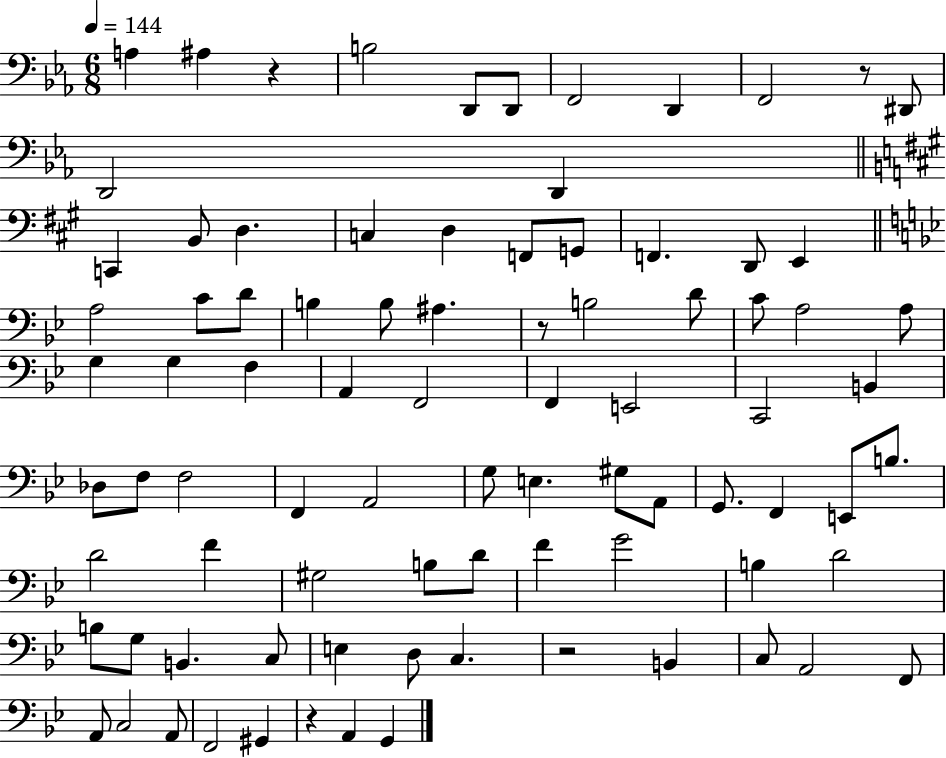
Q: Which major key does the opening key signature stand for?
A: Eb major